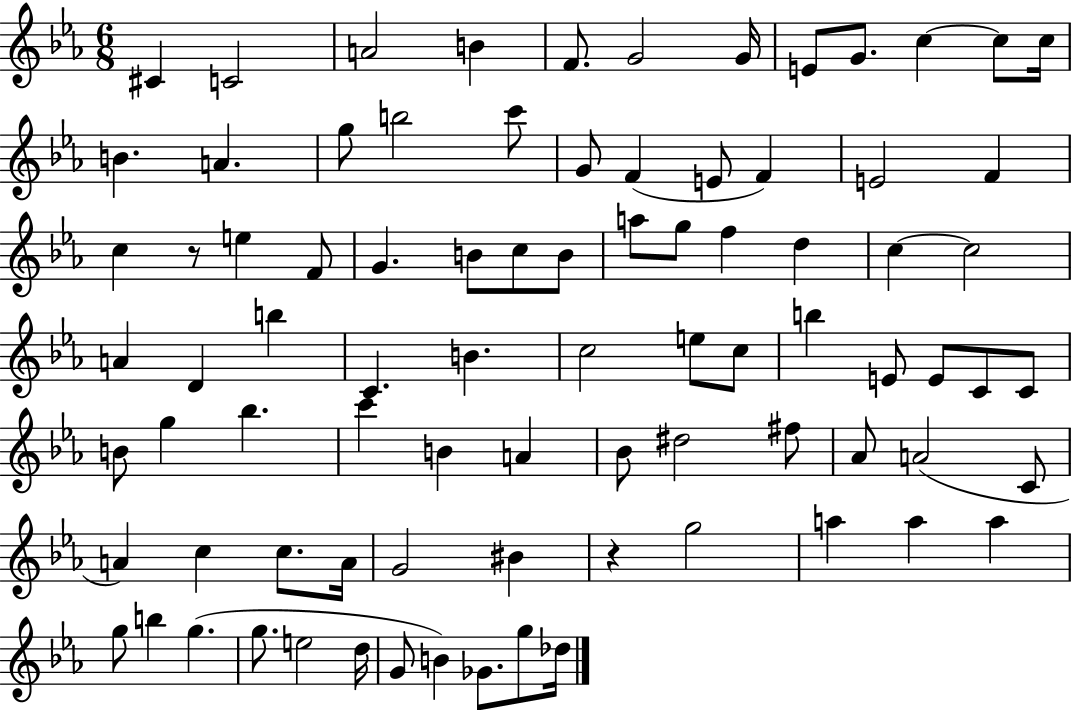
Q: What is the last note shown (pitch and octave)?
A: Db5